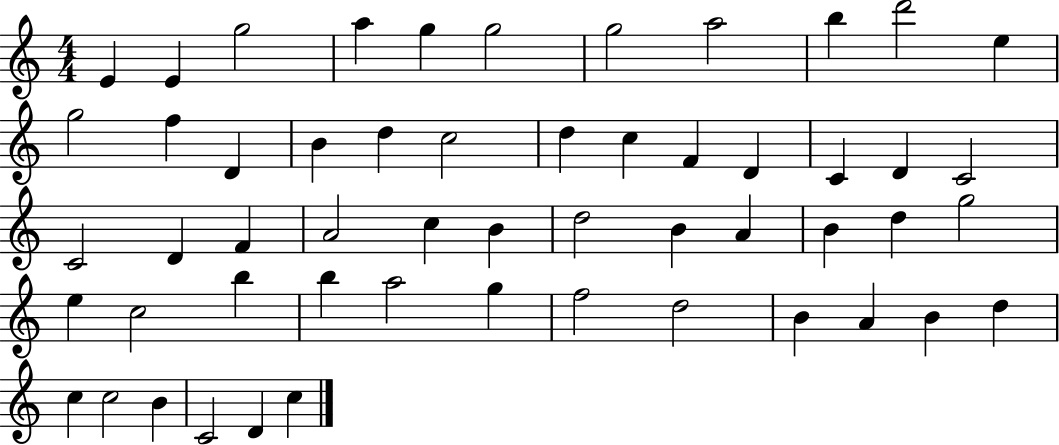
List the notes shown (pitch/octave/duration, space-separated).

E4/q E4/q G5/h A5/q G5/q G5/h G5/h A5/h B5/q D6/h E5/q G5/h F5/q D4/q B4/q D5/q C5/h D5/q C5/q F4/q D4/q C4/q D4/q C4/h C4/h D4/q F4/q A4/h C5/q B4/q D5/h B4/q A4/q B4/q D5/q G5/h E5/q C5/h B5/q B5/q A5/h G5/q F5/h D5/h B4/q A4/q B4/q D5/q C5/q C5/h B4/q C4/h D4/q C5/q